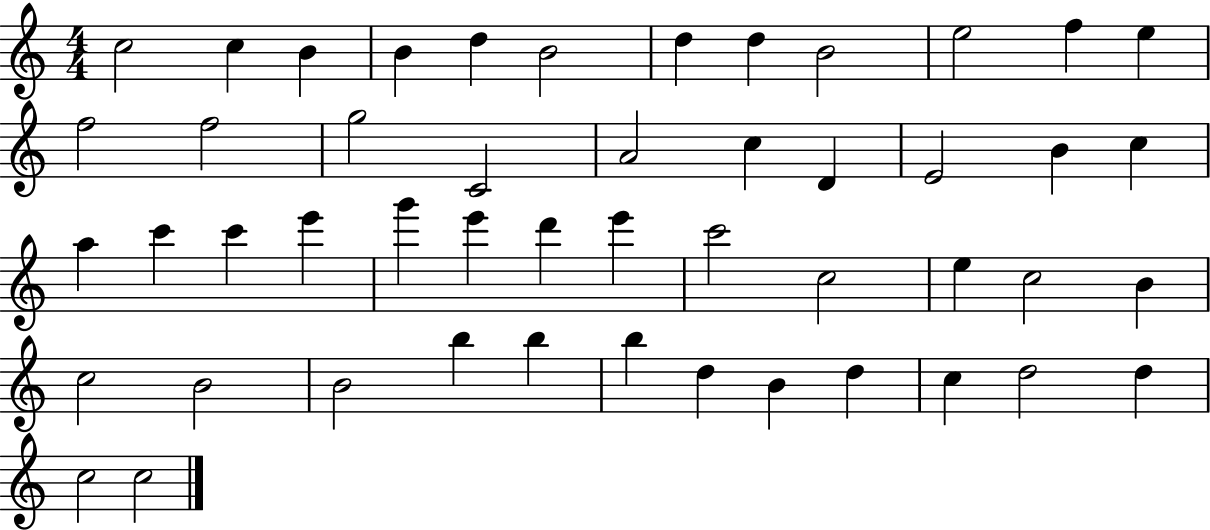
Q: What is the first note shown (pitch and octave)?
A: C5